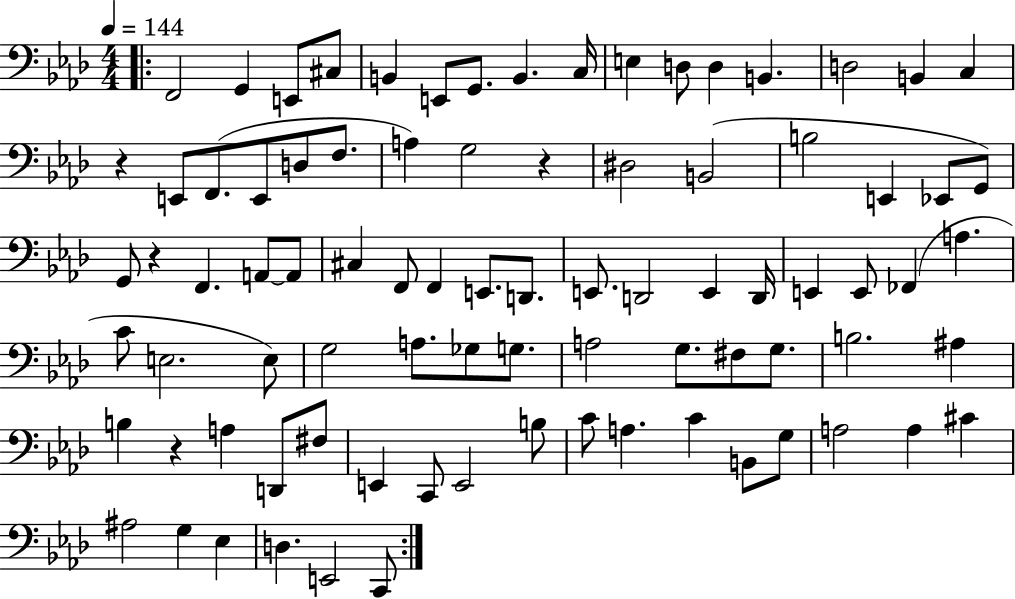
F2/h G2/q E2/e C#3/e B2/q E2/e G2/e. B2/q. C3/s E3/q D3/e D3/q B2/q. D3/h B2/q C3/q R/q E2/e F2/e. E2/e D3/e F3/e. A3/q G3/h R/q D#3/h B2/h B3/h E2/q Eb2/e G2/e G2/e R/q F2/q. A2/e A2/e C#3/q F2/e F2/q E2/e. D2/e. E2/e. D2/h E2/q D2/s E2/q E2/e Fb2/q A3/q. C4/e E3/h. E3/e G3/h A3/e. Gb3/e G3/e. A3/h G3/e. F#3/e G3/e. B3/h. A#3/q B3/q R/q A3/q D2/e F#3/e E2/q C2/e E2/h B3/e C4/e A3/q. C4/q B2/e G3/e A3/h A3/q C#4/q A#3/h G3/q Eb3/q D3/q. E2/h C2/e